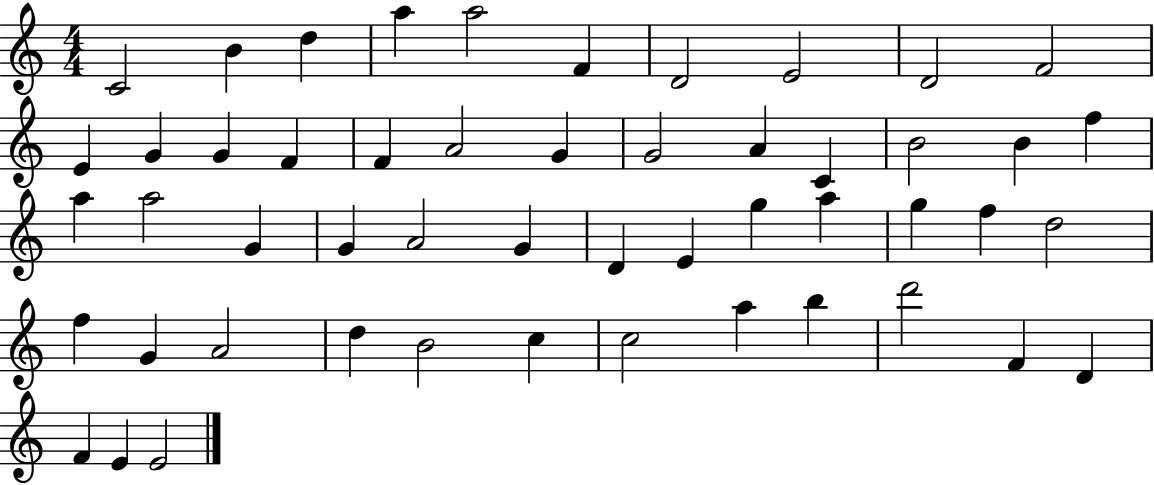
C4/h B4/q D5/q A5/q A5/h F4/q D4/h E4/h D4/h F4/h E4/q G4/q G4/q F4/q F4/q A4/h G4/q G4/h A4/q C4/q B4/h B4/q F5/q A5/q A5/h G4/q G4/q A4/h G4/q D4/q E4/q G5/q A5/q G5/q F5/q D5/h F5/q G4/q A4/h D5/q B4/h C5/q C5/h A5/q B5/q D6/h F4/q D4/q F4/q E4/q E4/h